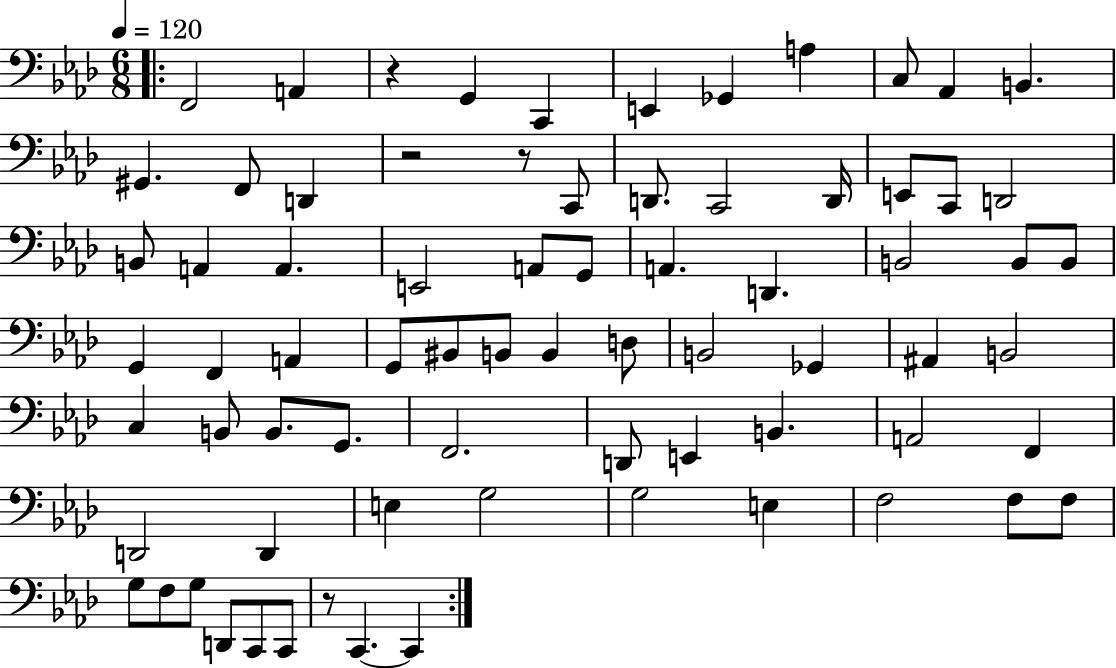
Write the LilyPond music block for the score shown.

{
  \clef bass
  \numericTimeSignature
  \time 6/8
  \key aes \major
  \tempo 4 = 120
  \repeat volta 2 { \bar ".|:" f,2 a,4 | r4 g,4 c,4 | e,4 ges,4 a4 | c8 aes,4 b,4. | \break gis,4. f,8 d,4 | r2 r8 c,8 | d,8. c,2 d,16 | e,8 c,8 d,2 | \break b,8 a,4 a,4. | e,2 a,8 g,8 | a,4. d,4. | b,2 b,8 b,8 | \break g,4 f,4 a,4 | g,8 bis,8 b,8 b,4 d8 | b,2 ges,4 | ais,4 b,2 | \break c4 b,8 b,8. g,8. | f,2. | d,8 e,4 b,4. | a,2 f,4 | \break d,2 d,4 | e4 g2 | g2 e4 | f2 f8 f8 | \break g8 f8 g8 d,8 c,8 c,8 | r8 c,4.~ c,4 | }
}